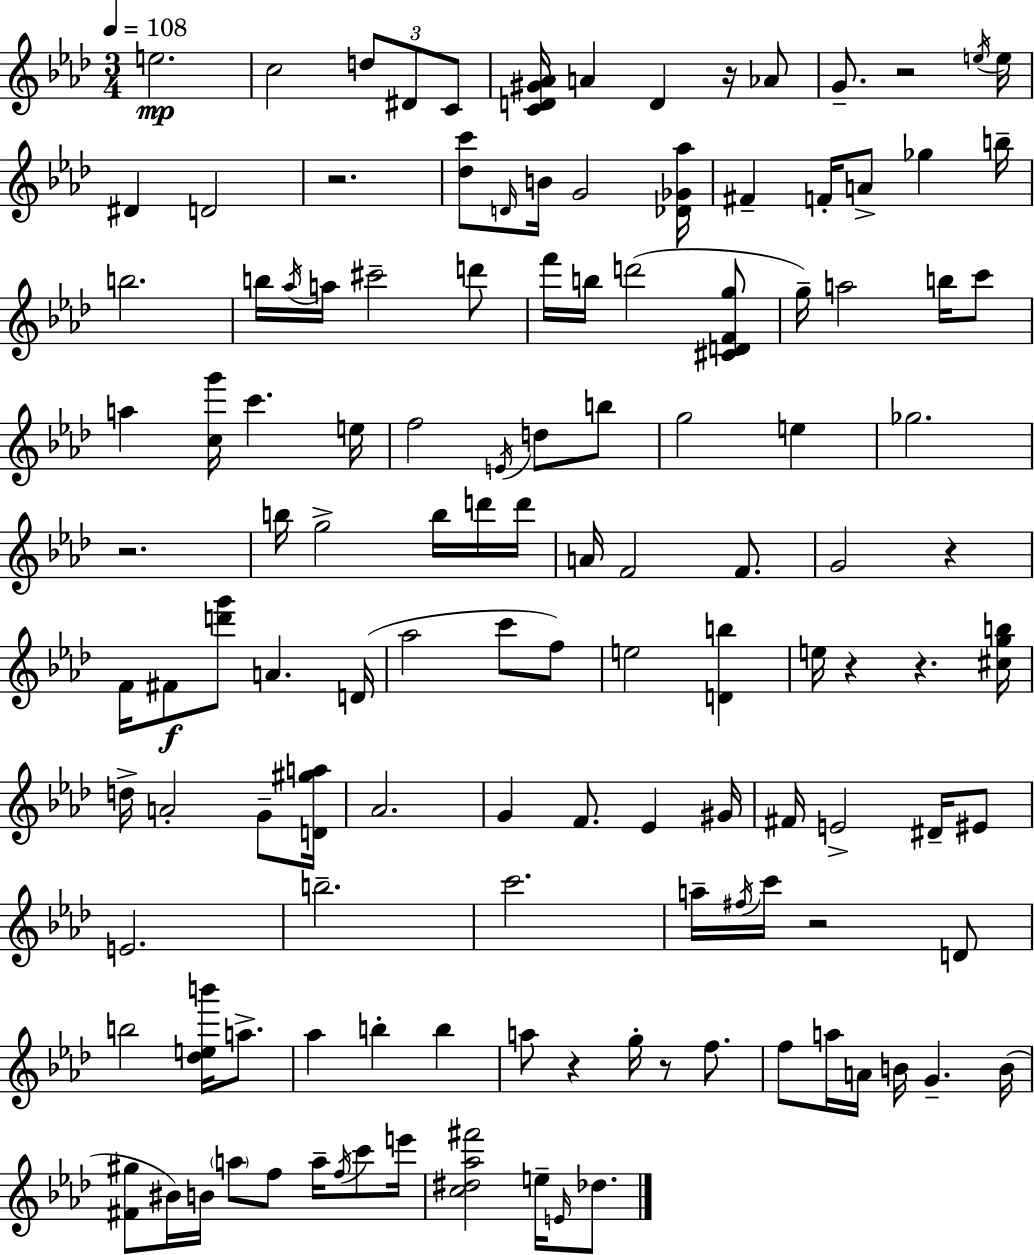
{
  \clef treble
  \numericTimeSignature
  \time 3/4
  \key aes \major
  \tempo 4 = 108
  e''2.\mp | c''2 \tuplet 3/2 { d''8 dis'8 c'8 } | <c' d' gis' aes'>16 a'4 d'4 r16 aes'8 | g'8.-- r2 \acciaccatura { e''16 } e''16 | \break dis'4 d'2 | r2. | <des'' c'''>8 \grace { d'16 } b'16 g'2 <des' ges' aes''>16 | fis'4-- f'16-. a'8-> ges''4 b''16-- | \break b''2. | b''16 \acciaccatura { aes''16 } a''16 cis'''2-- d'''8 | f'''16 b''16 d'''2( <cis' d' f' g''>8 | g''16--) a''2 b''16 c'''8 | \break a''4 <c'' g'''>16 c'''4. e''16 | f''2 \acciaccatura { e'16 } d''8 b''8 | g''2 e''4 | ges''2. | \break r2. | b''16 g''2-> b''16 d'''16 d'''16 | a'16 f'2 f'8. | g'2 r4 | \break f'16 fis'8\f <d''' g'''>8 a'4. d'16( | aes''2 c'''8 f''8) | e''2 <d' b''>4 | e''16 r4 r4. <cis'' g'' b''>16 | \break d''16-> a'2-. g'8-- <d' gis'' a''>16 | aes'2. | g'4 f'8. ees'4 gis'16 | fis'16 e'2-> dis'16-- eis'8 | \break e'2. | b''2.-- | c'''2. | a''16-- \acciaccatura { fis''16 } c'''16 r2 d'8 | \break b''2 <des'' e'' b'''>16 a''8.-> | aes''4 b''4-. b''4 | a''8 r4 g''16-. r8 f''8. | f''8 a''16 a'16 b'16 g'4.-- b'16( | \break <fis' gis''>8 bis'16) b'16 \parenthesize a''8 f''8 a''16-- \acciaccatura { f''16 } c'''8 e'''16 | <c'' dis'' aes'' fis'''>2 e''16-- \grace { e'16 } des''8. | \bar "|."
}